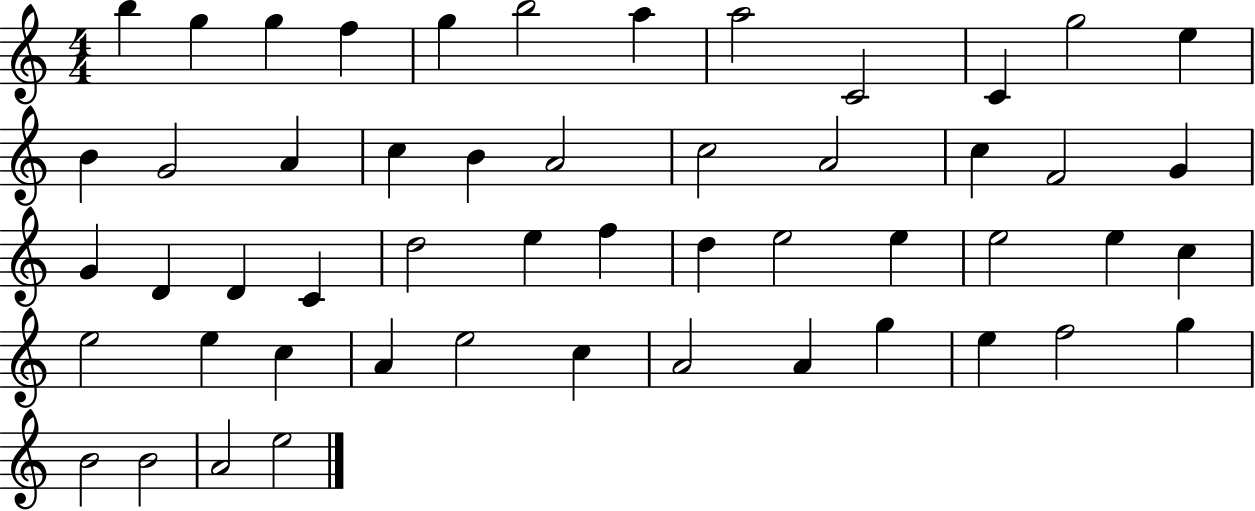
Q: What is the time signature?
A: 4/4